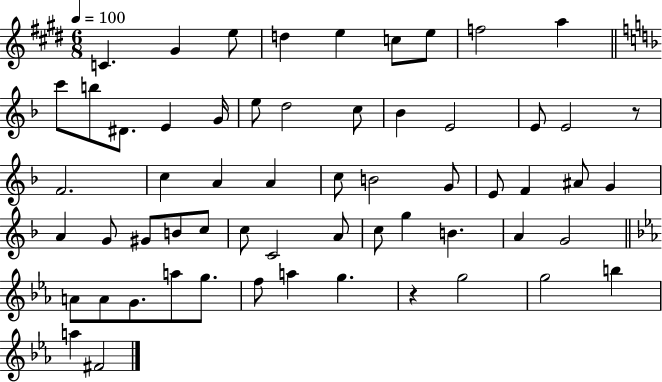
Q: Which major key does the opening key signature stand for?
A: E major